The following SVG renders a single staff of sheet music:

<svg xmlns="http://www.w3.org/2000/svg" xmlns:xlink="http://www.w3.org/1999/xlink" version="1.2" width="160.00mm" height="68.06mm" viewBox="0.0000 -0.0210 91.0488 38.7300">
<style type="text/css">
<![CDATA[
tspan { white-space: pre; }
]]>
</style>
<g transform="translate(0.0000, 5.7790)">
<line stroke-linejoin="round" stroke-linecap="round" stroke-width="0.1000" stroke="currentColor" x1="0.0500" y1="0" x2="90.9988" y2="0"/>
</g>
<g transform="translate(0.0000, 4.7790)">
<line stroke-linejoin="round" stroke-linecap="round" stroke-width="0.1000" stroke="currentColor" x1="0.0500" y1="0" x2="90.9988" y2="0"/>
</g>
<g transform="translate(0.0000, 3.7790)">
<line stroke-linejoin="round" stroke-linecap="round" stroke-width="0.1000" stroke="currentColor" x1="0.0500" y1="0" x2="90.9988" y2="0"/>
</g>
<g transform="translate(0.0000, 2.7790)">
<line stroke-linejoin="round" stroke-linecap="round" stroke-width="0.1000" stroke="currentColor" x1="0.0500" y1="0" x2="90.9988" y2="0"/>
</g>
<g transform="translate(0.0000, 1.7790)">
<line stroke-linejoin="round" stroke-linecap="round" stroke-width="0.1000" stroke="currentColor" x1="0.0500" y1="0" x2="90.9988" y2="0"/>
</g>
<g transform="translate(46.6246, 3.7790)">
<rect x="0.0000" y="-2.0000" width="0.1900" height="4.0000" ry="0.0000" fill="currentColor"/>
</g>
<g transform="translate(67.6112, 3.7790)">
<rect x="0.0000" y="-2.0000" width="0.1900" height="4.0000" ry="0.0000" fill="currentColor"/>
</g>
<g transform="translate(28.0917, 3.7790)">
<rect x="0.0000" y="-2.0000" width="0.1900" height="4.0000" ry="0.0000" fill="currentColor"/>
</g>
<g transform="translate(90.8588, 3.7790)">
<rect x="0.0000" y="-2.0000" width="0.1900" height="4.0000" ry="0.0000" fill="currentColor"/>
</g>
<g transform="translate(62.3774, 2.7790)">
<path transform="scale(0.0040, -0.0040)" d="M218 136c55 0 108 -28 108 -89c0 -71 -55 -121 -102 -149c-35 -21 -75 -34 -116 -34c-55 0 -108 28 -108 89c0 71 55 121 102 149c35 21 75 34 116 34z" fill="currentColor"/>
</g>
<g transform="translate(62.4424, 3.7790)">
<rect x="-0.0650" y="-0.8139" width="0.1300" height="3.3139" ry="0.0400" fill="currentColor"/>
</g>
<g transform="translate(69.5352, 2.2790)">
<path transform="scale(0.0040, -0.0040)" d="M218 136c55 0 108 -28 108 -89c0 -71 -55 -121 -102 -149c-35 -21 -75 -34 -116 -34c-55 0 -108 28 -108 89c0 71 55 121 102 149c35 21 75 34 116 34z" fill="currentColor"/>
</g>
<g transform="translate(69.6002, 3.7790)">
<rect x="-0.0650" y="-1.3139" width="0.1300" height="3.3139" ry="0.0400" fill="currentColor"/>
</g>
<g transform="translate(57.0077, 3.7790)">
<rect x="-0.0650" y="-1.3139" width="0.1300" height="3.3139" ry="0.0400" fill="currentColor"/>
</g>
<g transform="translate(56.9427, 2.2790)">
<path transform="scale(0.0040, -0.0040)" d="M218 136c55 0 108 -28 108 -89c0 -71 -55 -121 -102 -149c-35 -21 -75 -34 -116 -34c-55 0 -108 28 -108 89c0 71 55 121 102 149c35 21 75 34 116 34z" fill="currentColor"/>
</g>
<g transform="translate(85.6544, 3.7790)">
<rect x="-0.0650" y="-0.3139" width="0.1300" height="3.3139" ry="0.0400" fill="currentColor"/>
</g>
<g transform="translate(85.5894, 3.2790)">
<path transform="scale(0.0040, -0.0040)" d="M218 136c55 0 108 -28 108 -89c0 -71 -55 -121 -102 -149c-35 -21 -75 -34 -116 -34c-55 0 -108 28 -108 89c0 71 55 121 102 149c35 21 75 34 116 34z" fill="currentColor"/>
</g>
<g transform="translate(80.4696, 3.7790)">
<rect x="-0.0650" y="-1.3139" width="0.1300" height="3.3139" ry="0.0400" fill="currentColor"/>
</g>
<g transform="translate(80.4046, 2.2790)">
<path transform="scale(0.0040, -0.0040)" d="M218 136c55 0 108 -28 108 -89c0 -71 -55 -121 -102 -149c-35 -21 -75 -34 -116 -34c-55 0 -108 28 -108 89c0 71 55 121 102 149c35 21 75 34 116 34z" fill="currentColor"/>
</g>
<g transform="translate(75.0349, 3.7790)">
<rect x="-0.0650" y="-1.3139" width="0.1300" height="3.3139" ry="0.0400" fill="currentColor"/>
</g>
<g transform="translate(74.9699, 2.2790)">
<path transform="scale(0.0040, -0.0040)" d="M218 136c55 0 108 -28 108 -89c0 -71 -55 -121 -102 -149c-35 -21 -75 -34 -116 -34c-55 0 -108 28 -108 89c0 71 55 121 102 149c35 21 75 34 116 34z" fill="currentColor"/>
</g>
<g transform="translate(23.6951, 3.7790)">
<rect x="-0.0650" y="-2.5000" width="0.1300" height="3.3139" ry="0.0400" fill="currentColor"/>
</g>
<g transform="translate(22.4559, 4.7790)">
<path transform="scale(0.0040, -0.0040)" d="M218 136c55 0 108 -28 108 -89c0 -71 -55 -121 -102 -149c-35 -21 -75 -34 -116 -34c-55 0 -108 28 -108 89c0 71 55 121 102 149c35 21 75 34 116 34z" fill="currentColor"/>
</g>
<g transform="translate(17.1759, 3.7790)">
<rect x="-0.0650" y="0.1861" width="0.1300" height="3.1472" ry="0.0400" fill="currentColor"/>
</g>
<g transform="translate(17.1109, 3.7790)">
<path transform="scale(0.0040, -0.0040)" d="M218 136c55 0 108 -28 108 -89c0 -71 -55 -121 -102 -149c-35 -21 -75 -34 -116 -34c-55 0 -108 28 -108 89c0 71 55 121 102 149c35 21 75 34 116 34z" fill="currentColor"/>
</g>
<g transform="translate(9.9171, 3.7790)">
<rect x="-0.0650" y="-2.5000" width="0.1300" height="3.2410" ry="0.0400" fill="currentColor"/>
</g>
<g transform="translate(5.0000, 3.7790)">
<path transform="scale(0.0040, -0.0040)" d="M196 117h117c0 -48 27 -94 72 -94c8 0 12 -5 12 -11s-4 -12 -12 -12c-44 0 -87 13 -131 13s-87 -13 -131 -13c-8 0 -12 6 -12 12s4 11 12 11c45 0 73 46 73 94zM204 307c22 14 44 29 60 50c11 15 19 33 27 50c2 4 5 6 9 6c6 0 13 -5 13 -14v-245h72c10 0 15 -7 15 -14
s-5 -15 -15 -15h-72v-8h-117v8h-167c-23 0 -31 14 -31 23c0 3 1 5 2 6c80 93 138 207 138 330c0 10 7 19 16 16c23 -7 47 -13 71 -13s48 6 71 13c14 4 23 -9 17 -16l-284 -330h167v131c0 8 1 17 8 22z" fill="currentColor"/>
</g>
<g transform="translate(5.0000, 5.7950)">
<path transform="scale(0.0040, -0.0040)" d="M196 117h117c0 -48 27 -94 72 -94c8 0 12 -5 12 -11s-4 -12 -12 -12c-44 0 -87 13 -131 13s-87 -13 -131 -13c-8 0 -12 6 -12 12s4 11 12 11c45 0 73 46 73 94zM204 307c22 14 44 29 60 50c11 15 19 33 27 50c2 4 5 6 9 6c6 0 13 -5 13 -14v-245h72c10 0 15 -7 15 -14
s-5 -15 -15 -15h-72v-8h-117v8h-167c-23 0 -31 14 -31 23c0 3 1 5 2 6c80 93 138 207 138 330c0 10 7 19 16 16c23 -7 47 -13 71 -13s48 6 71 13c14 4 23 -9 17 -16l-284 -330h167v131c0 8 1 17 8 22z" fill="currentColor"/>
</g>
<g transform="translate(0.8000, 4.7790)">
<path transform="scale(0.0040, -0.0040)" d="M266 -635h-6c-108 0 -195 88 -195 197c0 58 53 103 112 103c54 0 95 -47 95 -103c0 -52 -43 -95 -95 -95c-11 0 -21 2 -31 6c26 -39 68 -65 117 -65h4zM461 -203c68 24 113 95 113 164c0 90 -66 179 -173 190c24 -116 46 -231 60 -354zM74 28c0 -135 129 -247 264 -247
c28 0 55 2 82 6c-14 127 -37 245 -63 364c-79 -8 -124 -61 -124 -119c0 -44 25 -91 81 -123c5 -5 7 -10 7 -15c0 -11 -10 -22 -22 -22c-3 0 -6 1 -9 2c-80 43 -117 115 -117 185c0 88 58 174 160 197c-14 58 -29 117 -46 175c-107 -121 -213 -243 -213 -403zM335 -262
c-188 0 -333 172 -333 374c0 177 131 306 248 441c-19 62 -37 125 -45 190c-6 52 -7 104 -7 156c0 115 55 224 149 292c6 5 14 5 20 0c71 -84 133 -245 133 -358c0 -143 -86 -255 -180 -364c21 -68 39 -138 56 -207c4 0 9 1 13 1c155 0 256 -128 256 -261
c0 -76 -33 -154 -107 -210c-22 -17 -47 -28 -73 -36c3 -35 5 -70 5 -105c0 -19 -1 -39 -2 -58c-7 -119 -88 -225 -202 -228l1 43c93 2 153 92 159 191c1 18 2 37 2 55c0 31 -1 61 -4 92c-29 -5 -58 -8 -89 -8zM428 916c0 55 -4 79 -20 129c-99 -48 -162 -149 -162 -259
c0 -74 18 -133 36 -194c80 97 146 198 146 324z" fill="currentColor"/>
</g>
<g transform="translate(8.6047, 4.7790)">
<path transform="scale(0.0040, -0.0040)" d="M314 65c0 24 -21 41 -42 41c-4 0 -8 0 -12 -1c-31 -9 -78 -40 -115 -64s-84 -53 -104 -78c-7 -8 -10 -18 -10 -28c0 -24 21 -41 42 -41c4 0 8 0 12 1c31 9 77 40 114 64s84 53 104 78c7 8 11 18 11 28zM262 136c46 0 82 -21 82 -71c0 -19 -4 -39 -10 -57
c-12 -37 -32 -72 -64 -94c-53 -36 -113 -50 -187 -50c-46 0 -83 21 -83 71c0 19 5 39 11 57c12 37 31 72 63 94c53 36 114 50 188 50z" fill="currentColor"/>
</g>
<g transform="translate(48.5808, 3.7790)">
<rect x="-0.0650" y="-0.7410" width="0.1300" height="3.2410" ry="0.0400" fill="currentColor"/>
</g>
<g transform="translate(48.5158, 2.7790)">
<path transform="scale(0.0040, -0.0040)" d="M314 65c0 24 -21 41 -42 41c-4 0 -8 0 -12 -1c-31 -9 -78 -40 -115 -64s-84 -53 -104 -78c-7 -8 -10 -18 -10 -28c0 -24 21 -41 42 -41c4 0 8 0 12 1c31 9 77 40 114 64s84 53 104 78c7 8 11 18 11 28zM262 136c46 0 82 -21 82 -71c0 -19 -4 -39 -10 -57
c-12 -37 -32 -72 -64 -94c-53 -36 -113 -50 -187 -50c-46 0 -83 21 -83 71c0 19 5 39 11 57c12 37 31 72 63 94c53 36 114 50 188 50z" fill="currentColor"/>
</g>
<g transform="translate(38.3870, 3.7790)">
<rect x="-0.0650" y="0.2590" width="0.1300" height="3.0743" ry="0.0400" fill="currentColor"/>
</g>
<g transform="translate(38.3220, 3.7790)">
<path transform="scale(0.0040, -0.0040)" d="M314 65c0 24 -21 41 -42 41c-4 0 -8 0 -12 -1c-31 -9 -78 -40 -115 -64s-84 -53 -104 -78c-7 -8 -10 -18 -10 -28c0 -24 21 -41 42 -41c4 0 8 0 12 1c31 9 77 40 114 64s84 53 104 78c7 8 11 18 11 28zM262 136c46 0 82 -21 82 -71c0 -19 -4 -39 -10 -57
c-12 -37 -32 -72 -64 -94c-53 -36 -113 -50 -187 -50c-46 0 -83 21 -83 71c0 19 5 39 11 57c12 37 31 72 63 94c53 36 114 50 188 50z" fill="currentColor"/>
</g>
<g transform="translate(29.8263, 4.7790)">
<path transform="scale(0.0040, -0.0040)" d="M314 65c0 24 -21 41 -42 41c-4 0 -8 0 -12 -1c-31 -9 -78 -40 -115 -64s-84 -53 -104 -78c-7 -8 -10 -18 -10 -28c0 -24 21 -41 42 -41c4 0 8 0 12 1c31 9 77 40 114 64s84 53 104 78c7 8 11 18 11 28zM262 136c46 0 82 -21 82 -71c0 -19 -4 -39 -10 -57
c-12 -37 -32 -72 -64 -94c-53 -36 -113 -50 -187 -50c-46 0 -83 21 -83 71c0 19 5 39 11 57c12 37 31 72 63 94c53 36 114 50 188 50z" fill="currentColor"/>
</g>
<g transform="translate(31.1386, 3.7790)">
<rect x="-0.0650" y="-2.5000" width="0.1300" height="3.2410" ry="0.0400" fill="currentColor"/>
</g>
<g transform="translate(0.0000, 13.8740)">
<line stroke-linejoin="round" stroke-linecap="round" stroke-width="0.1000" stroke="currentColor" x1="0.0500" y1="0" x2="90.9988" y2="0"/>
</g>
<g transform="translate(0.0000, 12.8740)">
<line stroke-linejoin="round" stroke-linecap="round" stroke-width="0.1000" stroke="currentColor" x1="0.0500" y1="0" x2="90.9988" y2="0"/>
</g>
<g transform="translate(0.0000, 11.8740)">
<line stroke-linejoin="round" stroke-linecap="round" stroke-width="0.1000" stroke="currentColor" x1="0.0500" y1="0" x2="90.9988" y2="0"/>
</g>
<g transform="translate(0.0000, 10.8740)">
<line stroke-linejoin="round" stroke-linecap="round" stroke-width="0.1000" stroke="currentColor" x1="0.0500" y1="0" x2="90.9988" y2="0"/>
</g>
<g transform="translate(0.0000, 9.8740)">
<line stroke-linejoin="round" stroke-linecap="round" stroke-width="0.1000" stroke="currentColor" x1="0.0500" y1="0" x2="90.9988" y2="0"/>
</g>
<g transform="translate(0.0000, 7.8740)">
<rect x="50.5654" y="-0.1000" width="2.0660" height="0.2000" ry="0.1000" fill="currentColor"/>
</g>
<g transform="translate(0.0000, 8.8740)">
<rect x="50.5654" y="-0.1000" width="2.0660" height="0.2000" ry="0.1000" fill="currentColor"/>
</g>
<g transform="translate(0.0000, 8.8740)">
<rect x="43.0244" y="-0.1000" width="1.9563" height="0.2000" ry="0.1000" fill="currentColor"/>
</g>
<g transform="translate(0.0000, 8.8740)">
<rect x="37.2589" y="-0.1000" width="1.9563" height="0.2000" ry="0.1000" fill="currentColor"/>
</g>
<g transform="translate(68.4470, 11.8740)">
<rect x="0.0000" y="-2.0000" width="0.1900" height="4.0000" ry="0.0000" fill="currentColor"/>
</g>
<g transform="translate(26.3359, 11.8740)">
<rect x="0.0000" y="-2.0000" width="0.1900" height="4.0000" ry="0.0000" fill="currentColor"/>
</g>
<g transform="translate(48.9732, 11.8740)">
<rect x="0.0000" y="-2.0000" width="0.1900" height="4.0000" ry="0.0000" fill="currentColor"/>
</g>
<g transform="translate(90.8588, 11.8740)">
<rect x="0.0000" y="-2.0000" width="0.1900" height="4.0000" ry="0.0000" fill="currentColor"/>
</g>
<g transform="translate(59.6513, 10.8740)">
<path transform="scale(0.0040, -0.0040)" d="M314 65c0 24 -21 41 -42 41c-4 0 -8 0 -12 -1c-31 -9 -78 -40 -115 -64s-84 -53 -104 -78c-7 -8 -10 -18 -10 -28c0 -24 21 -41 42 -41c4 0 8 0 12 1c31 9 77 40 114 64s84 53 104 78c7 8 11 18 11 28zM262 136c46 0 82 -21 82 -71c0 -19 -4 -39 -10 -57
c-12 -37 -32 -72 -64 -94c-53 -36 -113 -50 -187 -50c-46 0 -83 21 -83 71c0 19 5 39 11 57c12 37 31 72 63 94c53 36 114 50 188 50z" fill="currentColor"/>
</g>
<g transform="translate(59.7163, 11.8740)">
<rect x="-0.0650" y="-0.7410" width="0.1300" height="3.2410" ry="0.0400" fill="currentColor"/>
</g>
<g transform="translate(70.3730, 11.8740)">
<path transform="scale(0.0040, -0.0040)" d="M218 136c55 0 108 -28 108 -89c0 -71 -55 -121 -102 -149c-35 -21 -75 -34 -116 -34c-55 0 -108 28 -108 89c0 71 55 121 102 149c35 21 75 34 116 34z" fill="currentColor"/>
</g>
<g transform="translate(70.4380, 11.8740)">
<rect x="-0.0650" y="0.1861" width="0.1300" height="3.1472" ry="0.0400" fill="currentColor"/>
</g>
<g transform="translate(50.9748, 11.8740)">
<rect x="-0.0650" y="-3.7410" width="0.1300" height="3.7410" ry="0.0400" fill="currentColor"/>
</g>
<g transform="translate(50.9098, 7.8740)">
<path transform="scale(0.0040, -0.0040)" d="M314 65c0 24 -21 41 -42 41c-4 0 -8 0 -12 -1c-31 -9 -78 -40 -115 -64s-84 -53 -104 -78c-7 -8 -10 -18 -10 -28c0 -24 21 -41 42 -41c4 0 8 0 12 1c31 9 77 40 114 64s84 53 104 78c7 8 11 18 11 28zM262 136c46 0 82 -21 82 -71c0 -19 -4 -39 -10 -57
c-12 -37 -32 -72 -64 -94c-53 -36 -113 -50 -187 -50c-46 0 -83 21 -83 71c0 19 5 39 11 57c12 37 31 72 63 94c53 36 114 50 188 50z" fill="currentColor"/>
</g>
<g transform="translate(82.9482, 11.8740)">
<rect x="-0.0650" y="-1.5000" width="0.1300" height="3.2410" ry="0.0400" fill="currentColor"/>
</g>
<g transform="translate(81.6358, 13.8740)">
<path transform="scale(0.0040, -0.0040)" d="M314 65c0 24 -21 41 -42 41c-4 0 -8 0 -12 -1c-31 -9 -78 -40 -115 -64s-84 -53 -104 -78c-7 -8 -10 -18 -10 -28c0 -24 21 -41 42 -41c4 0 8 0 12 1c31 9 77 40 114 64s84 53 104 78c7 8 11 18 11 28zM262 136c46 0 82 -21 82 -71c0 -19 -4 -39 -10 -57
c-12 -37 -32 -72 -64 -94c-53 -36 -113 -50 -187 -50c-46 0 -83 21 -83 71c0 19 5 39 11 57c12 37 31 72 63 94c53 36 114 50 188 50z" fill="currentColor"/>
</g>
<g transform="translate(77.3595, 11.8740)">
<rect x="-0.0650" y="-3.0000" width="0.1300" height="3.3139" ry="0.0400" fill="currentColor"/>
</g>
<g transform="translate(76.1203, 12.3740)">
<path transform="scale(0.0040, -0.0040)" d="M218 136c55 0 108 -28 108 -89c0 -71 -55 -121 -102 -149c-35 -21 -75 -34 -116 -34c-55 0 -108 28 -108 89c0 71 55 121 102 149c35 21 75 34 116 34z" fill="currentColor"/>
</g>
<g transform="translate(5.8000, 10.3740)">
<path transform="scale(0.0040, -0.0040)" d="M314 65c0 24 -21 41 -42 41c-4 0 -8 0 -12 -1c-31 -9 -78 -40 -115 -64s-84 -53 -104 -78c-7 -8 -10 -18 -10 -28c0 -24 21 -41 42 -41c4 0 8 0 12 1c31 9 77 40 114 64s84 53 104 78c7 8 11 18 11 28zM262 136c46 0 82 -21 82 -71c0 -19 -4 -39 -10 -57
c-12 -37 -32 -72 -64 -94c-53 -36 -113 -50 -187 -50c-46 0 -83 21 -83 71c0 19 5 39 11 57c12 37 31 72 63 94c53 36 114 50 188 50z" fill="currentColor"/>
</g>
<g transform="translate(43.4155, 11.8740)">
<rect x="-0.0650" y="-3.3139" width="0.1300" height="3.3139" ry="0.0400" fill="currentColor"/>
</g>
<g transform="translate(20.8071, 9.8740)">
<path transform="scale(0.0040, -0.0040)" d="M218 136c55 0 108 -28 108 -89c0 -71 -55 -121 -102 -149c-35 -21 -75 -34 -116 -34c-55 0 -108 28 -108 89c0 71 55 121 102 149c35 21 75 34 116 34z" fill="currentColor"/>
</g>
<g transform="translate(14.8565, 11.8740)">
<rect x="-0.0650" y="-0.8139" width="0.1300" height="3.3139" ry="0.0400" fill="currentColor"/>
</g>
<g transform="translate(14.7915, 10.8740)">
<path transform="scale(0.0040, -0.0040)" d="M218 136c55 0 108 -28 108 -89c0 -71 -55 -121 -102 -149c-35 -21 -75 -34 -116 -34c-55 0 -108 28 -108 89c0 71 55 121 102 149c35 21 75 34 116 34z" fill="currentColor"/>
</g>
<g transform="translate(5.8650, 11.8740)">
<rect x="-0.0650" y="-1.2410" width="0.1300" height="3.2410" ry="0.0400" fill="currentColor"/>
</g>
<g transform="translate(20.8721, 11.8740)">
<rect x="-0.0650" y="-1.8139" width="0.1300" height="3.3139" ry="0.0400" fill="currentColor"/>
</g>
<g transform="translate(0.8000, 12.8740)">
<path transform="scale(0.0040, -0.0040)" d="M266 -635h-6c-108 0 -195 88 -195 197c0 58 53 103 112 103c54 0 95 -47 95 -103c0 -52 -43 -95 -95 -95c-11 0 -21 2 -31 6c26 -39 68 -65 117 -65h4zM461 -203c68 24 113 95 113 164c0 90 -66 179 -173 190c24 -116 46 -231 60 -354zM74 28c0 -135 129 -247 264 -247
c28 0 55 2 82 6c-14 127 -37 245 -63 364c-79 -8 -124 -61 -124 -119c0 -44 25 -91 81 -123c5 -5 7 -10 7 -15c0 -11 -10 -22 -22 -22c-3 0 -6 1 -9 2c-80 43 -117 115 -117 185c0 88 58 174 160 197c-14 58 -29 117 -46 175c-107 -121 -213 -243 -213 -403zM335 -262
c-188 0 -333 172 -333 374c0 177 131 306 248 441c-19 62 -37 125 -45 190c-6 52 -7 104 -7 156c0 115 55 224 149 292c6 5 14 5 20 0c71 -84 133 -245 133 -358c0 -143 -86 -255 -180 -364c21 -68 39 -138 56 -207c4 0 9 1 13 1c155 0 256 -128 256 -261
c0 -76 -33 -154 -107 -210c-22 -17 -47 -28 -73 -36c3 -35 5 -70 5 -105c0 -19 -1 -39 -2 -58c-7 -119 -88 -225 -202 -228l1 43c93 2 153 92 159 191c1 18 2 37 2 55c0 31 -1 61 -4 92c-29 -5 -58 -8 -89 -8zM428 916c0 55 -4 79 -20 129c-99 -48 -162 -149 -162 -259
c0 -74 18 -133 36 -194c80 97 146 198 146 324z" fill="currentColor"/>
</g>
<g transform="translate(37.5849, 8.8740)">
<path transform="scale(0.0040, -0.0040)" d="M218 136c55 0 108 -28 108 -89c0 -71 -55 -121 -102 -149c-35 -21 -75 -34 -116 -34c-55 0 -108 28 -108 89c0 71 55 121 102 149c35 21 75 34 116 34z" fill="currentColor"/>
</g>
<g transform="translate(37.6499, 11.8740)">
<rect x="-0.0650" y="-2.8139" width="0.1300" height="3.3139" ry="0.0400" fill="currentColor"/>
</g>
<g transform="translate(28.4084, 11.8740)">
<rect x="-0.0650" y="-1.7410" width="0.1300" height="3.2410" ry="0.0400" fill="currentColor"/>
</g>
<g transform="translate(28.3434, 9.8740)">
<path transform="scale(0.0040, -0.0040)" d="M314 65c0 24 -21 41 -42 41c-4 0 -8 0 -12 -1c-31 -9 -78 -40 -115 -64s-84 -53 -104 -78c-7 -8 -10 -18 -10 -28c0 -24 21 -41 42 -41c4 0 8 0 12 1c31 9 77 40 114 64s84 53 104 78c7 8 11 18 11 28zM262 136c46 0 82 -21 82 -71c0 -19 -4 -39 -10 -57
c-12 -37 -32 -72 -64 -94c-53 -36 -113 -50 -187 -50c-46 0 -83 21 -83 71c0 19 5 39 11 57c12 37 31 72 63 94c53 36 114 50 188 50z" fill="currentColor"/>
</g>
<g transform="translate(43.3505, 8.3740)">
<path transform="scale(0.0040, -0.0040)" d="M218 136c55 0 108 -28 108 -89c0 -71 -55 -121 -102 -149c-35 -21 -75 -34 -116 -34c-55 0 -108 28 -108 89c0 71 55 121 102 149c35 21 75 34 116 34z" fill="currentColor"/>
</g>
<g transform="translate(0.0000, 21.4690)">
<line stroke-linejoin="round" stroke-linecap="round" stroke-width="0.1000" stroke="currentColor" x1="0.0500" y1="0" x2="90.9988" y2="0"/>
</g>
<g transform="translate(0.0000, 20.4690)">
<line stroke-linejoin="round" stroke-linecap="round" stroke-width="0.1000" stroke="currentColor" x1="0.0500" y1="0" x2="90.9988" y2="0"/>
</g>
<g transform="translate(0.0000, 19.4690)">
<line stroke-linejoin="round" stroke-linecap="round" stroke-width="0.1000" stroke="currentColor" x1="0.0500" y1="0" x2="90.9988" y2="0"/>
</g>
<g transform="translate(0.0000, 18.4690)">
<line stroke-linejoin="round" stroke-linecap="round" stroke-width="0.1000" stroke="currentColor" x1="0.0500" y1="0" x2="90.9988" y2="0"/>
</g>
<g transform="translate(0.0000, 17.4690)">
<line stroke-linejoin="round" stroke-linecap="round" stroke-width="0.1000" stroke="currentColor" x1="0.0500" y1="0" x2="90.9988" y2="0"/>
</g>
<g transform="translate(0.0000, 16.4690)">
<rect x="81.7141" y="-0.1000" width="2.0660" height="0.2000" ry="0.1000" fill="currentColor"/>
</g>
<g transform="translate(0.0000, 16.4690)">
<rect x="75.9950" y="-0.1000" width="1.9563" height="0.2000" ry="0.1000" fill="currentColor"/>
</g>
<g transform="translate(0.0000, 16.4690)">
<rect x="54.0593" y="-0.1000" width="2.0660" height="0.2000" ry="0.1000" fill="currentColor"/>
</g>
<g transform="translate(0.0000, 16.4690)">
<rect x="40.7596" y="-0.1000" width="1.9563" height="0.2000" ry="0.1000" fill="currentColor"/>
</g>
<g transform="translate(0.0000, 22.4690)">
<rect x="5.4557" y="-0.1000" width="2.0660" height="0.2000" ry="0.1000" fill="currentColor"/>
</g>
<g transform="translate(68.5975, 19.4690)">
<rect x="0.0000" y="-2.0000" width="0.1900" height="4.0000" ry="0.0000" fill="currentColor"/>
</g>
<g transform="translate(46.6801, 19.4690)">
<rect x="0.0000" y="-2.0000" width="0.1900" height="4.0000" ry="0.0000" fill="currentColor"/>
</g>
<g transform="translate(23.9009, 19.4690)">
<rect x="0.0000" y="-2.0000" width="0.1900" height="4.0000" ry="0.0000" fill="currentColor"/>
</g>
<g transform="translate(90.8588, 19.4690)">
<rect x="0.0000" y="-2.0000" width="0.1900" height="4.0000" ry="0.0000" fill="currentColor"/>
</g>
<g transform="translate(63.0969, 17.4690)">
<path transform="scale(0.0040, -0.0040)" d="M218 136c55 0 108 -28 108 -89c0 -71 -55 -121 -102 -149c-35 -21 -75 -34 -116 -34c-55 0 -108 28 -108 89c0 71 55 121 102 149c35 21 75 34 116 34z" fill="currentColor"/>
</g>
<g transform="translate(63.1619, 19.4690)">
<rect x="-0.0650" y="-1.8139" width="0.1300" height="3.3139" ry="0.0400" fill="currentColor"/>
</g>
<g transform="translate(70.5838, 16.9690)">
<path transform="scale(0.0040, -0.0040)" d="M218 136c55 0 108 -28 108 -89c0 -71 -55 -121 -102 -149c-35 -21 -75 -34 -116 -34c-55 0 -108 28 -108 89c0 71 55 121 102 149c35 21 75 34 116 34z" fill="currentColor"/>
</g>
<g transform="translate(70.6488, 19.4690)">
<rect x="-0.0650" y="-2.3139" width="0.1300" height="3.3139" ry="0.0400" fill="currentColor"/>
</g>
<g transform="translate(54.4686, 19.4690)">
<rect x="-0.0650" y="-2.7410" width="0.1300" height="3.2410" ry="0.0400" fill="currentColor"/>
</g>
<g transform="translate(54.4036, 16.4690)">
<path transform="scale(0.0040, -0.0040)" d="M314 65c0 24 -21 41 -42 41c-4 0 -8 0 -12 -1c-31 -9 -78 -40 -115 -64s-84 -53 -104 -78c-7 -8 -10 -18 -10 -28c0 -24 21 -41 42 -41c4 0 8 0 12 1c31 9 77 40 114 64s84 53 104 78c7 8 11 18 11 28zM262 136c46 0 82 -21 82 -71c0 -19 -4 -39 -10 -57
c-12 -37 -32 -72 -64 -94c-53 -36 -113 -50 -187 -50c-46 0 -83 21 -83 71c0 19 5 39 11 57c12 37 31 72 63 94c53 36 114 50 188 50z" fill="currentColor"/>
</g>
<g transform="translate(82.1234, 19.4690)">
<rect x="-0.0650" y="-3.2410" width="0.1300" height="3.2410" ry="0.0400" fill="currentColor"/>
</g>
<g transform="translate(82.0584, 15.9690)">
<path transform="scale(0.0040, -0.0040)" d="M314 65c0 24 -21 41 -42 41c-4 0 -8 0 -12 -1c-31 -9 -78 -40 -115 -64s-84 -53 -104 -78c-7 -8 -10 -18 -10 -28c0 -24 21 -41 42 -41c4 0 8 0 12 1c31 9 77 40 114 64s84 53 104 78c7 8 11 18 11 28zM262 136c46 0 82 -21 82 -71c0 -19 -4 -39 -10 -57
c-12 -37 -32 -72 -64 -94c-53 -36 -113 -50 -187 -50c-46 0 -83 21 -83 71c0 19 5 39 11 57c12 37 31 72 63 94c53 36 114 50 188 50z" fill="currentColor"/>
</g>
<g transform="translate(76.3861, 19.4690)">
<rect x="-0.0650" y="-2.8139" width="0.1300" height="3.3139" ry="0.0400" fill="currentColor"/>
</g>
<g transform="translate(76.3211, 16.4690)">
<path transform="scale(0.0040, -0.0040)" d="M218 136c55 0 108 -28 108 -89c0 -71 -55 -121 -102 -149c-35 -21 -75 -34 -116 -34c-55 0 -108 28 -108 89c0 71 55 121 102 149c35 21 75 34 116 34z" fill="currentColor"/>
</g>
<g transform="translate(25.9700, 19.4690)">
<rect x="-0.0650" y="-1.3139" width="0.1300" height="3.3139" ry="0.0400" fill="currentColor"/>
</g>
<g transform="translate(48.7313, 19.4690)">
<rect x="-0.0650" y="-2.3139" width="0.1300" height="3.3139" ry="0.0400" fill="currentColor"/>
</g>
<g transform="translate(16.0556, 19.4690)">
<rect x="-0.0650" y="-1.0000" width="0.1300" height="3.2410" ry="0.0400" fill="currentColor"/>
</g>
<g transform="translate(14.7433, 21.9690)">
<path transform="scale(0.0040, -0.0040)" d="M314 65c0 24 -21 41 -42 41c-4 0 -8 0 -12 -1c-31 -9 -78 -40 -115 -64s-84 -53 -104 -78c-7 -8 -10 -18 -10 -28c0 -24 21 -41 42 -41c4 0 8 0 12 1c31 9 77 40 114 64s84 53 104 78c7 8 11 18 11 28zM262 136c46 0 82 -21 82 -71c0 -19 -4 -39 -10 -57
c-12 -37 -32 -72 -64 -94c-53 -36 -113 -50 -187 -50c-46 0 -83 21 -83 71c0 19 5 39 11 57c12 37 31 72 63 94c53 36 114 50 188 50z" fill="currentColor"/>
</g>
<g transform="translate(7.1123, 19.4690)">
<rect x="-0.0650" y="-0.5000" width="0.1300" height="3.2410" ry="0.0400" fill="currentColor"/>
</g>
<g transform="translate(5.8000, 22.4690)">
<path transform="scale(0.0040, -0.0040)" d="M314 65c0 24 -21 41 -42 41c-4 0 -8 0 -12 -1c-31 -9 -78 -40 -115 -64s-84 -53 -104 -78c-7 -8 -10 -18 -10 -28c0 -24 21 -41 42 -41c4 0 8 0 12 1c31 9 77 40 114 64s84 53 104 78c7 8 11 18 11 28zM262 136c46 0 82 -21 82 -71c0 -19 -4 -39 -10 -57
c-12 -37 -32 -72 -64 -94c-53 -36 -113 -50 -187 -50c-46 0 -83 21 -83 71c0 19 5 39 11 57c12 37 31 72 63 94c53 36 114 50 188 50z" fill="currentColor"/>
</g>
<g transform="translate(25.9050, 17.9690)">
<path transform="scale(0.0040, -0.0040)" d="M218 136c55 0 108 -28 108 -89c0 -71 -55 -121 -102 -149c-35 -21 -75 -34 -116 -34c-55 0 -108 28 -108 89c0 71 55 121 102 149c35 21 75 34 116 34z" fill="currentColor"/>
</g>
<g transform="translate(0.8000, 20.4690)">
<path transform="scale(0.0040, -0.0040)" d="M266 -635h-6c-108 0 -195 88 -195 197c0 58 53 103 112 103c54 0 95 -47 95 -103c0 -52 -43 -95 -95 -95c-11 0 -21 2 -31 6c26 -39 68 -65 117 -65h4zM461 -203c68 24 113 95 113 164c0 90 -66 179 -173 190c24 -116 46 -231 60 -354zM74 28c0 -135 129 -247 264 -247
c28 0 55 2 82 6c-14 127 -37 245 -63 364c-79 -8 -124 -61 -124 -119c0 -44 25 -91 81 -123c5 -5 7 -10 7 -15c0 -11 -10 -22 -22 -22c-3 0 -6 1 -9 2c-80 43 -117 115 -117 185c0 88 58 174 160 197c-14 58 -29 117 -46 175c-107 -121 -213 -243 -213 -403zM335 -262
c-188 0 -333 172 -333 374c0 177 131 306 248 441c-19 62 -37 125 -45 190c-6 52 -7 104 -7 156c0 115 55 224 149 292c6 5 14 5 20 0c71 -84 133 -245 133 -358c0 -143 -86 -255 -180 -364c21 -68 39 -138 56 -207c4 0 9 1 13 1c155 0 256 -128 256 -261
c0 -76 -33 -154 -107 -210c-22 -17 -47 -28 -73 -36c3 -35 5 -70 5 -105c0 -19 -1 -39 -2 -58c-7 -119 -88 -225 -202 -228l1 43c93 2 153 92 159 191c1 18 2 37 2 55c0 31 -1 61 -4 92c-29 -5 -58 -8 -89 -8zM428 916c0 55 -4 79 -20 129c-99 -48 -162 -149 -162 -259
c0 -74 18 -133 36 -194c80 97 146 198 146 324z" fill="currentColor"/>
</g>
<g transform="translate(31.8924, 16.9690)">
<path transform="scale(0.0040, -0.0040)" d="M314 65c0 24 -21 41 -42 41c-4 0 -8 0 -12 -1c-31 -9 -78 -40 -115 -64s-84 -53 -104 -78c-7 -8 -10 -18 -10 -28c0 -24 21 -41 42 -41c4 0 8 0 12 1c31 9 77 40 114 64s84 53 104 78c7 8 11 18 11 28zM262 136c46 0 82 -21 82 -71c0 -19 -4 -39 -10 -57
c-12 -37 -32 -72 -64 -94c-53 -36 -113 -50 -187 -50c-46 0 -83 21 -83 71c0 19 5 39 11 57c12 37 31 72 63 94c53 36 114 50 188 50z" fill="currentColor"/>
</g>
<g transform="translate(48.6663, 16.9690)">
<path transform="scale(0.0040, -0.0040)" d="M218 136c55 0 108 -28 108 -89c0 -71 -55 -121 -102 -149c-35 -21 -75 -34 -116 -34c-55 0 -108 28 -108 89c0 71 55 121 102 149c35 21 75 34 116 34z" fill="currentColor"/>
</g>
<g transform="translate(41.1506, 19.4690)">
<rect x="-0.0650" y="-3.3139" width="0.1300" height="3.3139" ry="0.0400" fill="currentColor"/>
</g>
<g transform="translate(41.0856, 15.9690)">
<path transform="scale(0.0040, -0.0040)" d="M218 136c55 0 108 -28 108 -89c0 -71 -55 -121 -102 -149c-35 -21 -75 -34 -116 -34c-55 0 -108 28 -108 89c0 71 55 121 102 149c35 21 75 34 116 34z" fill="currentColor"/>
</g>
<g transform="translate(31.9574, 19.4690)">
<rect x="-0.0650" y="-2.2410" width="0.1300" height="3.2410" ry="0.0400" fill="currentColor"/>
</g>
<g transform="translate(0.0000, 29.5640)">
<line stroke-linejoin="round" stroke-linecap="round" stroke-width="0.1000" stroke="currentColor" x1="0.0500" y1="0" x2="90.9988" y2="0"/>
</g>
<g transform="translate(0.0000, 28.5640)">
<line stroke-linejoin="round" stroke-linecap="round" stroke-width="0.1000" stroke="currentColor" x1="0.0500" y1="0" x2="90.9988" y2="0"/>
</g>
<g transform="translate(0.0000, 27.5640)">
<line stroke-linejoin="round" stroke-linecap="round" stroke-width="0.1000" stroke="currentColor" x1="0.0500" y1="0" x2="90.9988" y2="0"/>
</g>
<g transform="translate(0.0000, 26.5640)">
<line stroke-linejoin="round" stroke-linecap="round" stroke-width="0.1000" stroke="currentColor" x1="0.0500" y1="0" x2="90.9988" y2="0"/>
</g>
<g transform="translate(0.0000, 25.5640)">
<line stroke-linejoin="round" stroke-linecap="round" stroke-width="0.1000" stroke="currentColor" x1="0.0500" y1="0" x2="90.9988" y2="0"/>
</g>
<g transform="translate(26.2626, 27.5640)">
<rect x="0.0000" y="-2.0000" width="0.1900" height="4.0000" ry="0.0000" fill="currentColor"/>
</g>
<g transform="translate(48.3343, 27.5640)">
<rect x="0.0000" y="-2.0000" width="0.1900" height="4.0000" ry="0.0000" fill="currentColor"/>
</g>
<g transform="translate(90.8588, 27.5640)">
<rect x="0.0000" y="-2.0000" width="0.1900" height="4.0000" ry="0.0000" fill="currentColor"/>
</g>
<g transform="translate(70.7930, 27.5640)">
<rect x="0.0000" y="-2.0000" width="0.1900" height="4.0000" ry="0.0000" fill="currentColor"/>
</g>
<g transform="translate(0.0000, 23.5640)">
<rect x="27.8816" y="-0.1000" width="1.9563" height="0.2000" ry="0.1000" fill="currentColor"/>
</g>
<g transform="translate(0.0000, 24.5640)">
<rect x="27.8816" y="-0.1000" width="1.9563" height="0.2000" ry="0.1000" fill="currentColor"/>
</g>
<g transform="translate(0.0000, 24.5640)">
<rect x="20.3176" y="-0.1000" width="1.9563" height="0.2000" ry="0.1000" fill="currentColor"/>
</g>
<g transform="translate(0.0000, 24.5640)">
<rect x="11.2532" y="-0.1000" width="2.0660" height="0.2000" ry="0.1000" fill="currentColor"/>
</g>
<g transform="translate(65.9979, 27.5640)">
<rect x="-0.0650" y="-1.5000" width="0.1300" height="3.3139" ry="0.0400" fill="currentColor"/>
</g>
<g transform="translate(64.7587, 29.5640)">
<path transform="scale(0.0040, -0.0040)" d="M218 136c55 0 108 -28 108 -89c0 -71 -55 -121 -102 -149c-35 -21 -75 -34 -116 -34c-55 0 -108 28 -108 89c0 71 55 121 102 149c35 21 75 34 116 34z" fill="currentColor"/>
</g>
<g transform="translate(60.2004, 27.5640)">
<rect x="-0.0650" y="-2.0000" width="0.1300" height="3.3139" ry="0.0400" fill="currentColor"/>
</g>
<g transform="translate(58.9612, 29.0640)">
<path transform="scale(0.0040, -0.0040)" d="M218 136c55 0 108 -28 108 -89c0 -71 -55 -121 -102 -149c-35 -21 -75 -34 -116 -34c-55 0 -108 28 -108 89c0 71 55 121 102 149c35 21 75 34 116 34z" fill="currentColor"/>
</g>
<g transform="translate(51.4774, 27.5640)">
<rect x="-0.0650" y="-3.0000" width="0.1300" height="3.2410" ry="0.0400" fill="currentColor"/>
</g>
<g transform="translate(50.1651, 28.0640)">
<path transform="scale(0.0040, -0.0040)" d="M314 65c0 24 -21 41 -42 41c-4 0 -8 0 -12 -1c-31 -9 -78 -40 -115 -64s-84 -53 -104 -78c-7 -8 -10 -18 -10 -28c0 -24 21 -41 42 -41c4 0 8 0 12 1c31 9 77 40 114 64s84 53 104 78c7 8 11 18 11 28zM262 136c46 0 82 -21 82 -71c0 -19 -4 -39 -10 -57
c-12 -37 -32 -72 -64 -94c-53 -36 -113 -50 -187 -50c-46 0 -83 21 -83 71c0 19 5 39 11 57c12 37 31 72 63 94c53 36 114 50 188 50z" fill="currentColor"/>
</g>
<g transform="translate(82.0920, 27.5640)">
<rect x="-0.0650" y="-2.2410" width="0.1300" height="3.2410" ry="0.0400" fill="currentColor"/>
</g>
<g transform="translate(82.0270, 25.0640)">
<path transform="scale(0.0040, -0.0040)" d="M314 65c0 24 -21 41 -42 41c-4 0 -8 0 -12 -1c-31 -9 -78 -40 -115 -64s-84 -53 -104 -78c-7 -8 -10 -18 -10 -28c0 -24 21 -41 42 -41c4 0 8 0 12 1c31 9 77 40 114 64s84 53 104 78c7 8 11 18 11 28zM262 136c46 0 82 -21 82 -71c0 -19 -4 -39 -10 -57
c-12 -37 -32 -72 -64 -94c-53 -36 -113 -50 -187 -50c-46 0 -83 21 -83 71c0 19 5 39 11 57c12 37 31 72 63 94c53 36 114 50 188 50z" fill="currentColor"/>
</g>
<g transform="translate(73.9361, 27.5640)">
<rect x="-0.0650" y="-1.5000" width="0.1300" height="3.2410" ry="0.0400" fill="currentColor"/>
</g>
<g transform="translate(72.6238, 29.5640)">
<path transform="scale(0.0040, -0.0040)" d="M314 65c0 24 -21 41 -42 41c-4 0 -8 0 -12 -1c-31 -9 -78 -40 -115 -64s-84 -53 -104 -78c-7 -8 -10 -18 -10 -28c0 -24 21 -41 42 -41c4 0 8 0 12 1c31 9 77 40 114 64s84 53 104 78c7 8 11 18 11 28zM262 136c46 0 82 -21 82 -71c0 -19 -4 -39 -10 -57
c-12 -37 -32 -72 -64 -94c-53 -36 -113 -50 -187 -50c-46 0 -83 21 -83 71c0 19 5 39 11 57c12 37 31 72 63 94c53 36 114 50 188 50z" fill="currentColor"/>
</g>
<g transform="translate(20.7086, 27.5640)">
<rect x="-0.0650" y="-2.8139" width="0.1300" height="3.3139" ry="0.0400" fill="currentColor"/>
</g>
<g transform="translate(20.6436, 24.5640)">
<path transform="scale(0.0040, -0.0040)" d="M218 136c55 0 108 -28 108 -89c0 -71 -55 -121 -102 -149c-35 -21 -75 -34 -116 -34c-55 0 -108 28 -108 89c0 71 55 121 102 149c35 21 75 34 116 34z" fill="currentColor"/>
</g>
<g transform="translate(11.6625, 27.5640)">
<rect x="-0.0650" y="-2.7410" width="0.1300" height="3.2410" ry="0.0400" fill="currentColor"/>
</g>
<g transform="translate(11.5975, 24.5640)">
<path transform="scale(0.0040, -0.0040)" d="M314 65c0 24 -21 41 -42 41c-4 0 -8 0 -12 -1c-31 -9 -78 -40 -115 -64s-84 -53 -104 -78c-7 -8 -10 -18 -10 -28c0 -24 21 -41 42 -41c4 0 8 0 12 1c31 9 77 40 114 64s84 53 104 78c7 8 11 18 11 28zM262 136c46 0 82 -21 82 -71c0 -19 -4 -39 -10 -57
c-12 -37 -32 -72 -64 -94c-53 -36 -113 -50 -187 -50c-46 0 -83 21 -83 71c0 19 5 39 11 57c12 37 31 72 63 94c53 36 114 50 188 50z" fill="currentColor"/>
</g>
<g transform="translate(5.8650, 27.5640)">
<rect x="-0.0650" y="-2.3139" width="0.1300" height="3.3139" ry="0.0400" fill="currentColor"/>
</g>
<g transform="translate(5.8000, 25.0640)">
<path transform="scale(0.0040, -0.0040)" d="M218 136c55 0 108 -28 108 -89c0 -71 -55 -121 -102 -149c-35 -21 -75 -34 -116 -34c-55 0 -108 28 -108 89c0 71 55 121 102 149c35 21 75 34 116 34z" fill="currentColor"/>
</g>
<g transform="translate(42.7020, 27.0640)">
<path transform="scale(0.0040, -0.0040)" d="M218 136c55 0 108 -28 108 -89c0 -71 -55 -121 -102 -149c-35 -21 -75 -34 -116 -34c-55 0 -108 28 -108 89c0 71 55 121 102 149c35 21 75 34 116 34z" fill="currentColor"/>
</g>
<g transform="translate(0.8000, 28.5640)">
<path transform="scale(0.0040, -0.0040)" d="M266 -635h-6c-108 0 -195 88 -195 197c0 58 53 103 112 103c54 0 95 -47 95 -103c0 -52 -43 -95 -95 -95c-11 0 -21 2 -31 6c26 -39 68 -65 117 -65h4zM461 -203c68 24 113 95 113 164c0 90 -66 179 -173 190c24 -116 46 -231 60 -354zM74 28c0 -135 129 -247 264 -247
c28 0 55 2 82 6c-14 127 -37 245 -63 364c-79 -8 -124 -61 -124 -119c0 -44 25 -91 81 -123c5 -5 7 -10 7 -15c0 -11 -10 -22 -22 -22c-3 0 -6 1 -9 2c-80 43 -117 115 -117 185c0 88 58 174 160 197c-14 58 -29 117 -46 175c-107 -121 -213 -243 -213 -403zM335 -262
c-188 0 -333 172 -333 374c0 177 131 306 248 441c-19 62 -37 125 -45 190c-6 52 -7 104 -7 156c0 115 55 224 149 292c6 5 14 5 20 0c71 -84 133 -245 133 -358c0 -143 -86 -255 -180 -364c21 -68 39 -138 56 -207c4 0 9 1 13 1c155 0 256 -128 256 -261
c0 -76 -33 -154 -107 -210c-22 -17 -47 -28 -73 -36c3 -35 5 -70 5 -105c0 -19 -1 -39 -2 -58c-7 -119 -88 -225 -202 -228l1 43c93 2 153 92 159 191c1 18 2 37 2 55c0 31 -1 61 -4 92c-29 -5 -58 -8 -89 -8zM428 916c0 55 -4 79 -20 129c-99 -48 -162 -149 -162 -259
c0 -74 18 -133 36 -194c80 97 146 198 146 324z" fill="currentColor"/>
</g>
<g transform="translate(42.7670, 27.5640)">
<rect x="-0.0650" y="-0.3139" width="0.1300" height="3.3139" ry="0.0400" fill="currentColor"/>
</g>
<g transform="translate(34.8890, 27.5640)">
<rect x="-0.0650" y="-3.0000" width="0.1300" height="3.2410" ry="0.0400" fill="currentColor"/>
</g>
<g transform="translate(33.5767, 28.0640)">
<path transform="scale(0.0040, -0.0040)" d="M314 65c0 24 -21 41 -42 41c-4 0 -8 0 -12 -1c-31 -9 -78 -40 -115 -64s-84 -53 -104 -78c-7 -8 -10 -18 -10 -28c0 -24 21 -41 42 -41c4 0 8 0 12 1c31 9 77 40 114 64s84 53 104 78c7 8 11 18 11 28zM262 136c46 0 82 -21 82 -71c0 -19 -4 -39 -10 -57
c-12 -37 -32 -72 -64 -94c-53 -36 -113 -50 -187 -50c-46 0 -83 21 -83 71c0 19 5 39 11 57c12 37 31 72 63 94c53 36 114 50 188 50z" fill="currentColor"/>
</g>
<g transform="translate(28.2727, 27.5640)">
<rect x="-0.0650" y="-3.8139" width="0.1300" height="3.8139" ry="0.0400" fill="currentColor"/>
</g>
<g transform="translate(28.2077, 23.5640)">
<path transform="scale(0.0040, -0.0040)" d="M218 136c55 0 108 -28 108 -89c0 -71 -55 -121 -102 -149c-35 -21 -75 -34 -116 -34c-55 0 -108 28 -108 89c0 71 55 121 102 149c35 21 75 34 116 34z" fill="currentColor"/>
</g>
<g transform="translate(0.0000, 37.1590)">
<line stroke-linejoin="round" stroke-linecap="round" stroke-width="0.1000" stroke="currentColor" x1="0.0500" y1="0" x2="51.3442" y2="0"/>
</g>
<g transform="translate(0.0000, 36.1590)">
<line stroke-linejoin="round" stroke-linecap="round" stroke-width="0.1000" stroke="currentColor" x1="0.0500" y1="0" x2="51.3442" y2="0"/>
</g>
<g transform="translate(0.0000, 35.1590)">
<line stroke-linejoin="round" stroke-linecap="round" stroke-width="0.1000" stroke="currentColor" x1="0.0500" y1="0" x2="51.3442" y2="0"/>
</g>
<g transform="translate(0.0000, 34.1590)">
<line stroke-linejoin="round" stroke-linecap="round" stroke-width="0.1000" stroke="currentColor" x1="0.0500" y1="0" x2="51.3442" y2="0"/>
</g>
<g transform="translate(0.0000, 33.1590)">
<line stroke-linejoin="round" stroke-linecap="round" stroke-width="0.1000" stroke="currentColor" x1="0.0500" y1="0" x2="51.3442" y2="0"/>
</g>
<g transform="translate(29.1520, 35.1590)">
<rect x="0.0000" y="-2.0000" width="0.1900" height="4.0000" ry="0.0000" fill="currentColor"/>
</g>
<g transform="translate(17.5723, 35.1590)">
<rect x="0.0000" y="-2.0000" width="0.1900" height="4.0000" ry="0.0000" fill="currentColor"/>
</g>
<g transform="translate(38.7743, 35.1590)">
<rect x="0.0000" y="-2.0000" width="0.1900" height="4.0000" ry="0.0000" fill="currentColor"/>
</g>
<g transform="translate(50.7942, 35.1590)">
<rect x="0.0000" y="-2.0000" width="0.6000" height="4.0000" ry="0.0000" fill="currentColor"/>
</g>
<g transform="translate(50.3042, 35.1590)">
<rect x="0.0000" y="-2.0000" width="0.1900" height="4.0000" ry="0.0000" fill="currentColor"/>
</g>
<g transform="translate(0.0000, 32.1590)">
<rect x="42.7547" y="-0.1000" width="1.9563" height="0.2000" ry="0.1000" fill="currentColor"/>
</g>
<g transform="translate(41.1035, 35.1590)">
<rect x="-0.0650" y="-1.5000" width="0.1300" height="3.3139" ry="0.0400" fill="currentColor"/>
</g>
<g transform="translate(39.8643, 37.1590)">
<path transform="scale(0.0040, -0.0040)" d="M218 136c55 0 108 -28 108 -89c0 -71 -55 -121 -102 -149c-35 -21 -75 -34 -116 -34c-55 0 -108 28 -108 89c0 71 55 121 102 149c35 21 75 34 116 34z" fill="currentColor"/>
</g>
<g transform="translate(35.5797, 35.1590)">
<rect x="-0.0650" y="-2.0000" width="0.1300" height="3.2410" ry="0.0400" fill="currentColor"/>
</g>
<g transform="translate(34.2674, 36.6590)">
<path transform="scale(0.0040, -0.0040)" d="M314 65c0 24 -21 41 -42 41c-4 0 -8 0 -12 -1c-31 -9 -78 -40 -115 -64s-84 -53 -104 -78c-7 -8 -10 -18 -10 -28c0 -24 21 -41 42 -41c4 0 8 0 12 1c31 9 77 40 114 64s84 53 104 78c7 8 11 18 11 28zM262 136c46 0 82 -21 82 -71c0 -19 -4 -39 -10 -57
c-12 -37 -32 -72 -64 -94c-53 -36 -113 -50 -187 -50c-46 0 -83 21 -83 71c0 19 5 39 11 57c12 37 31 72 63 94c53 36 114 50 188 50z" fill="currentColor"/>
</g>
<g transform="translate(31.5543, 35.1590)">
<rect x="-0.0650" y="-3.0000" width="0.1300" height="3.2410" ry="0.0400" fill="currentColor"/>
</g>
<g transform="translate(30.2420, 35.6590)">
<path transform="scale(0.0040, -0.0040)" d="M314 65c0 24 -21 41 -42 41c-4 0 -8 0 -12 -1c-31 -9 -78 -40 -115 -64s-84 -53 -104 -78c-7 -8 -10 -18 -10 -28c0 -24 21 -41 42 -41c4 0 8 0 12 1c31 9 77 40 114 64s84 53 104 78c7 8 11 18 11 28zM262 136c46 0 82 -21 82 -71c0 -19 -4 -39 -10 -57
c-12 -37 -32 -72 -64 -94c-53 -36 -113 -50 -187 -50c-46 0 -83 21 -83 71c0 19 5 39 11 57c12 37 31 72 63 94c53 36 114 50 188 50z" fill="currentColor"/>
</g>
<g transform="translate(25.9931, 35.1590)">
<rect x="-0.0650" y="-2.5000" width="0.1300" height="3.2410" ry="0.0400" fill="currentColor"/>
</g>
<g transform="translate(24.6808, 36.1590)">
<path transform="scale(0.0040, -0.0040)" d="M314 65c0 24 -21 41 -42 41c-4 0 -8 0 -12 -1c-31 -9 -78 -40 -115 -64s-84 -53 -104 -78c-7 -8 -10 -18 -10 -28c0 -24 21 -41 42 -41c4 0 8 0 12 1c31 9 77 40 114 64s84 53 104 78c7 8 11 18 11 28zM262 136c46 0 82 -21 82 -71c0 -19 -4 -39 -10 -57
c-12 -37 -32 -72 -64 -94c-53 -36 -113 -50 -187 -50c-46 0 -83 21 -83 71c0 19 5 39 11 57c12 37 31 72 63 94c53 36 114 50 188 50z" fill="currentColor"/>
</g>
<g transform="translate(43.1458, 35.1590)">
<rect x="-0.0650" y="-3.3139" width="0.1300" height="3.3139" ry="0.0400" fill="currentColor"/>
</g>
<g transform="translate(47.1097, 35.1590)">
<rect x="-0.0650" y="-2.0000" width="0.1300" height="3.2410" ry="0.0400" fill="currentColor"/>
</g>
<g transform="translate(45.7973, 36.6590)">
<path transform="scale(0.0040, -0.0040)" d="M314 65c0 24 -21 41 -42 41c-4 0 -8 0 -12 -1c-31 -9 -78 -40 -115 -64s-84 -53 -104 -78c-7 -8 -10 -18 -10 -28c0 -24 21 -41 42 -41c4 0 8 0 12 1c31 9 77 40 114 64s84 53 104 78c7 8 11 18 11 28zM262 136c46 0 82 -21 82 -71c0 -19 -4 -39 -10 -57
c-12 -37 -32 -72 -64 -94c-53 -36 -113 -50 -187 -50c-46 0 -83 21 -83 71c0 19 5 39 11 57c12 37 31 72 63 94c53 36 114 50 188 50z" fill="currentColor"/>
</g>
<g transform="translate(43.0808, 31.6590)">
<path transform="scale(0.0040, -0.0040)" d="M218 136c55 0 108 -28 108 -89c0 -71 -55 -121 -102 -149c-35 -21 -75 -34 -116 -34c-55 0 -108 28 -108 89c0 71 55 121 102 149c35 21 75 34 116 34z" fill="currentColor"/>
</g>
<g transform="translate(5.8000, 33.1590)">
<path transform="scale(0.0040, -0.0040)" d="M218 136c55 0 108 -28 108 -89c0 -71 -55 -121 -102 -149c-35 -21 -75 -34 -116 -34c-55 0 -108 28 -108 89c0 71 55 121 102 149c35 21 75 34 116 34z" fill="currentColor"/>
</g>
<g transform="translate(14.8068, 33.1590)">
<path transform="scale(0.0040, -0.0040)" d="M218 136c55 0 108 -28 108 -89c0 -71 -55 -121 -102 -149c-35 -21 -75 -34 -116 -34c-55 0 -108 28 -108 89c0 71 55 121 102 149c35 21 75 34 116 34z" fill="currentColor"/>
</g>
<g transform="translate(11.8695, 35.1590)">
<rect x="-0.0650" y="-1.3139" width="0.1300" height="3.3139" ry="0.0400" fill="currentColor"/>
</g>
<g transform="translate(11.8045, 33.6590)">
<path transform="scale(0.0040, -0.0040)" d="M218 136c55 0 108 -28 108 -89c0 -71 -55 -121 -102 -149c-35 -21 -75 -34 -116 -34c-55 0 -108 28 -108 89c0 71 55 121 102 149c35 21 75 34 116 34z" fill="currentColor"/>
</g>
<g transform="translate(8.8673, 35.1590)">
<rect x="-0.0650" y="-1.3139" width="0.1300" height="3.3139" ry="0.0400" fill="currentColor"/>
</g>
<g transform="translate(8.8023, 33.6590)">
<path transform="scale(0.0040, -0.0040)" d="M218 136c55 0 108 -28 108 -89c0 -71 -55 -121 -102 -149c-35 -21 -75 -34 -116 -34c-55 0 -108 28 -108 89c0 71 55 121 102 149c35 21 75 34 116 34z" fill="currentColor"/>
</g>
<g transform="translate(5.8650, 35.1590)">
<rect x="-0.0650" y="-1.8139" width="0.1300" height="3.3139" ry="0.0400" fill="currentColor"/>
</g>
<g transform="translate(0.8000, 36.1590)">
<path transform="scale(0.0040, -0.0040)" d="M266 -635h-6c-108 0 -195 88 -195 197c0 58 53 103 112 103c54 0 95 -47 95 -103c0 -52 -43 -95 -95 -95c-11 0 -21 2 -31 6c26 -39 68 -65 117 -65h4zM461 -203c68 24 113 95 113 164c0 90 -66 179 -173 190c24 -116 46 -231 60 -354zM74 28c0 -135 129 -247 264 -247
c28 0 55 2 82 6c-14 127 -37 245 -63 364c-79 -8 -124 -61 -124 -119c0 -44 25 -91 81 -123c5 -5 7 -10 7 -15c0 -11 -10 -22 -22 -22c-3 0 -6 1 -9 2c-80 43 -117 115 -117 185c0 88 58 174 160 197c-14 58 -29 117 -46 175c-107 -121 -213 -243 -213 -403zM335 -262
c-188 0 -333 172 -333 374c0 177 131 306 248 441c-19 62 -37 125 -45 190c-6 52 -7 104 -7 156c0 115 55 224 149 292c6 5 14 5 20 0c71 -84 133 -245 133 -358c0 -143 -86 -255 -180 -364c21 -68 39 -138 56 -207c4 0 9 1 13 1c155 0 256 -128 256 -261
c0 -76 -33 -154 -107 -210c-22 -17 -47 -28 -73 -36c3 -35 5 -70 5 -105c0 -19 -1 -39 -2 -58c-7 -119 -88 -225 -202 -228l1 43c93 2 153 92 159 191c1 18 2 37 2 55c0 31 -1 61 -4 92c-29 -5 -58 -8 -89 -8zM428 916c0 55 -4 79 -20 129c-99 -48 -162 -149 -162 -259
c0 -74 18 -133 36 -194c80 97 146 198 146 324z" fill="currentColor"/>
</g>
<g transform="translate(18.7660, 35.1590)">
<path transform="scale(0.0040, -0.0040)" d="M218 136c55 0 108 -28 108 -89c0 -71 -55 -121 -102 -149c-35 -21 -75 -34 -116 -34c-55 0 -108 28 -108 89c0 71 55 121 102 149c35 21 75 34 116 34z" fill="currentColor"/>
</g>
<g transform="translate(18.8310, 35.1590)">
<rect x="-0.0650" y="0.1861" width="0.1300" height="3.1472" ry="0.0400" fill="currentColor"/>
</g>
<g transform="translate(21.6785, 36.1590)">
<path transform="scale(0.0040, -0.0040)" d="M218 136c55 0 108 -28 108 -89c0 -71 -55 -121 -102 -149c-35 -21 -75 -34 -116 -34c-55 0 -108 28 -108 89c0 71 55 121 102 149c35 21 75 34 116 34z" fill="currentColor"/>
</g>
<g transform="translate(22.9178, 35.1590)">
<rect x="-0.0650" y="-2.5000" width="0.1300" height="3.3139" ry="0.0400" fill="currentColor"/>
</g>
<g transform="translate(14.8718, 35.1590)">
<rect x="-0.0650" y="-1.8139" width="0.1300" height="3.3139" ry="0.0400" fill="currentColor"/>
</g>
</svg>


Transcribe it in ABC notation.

X:1
T:
M:4/4
L:1/8
K:C
G4 B2 G2 | G4 B4 | d4 e2 d2 | e2 e2 e2 c2 |
e4 d2 f2 | f4 a2 b2 | c'4 d4 | B2 A2 E4 |
C4 D4 | e2 g4 b2 | g2 a4 f2 | g2 a2 b4 |
g2 a4 a2 | c'2 A4 c2 | A4 F2 E2 | E4 g4 |
f2 e2 e2 f2 | B2 G2 G4 | A4 F4 | E2 b2 F4 |]